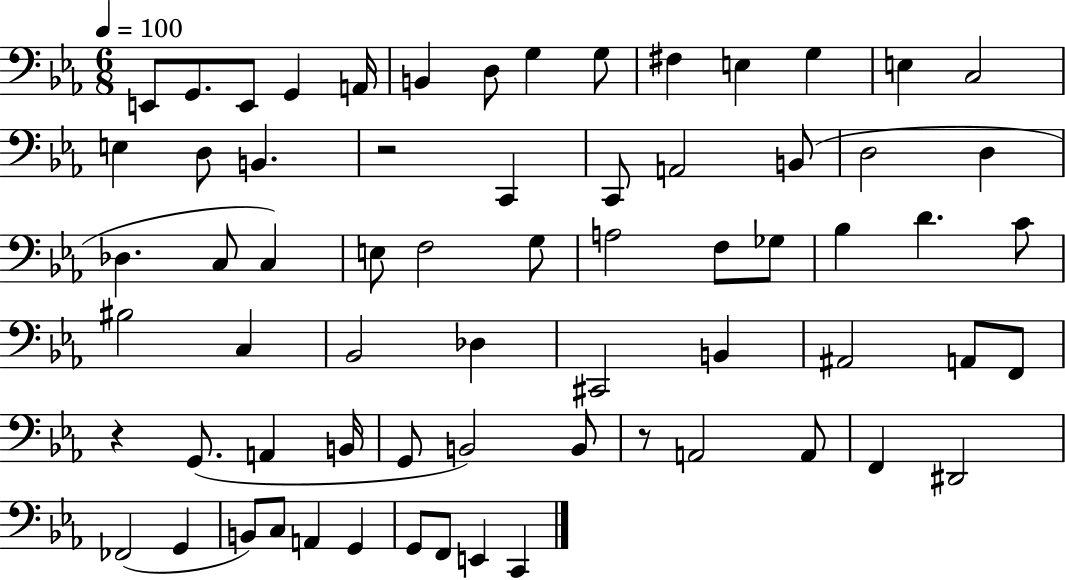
E2/e G2/e. E2/e G2/q A2/s B2/q D3/e G3/q G3/e F#3/q E3/q G3/q E3/q C3/h E3/q D3/e B2/q. R/h C2/q C2/e A2/h B2/e D3/h D3/q Db3/q. C3/e C3/q E3/e F3/h G3/e A3/h F3/e Gb3/e Bb3/q D4/q. C4/e B#3/h C3/q Bb2/h Db3/q C#2/h B2/q A#2/h A2/e F2/e R/q G2/e. A2/q B2/s G2/e B2/h B2/e R/e A2/h A2/e F2/q D#2/h Fb2/h G2/q B2/e C3/e A2/q G2/q G2/e F2/e E2/q C2/q